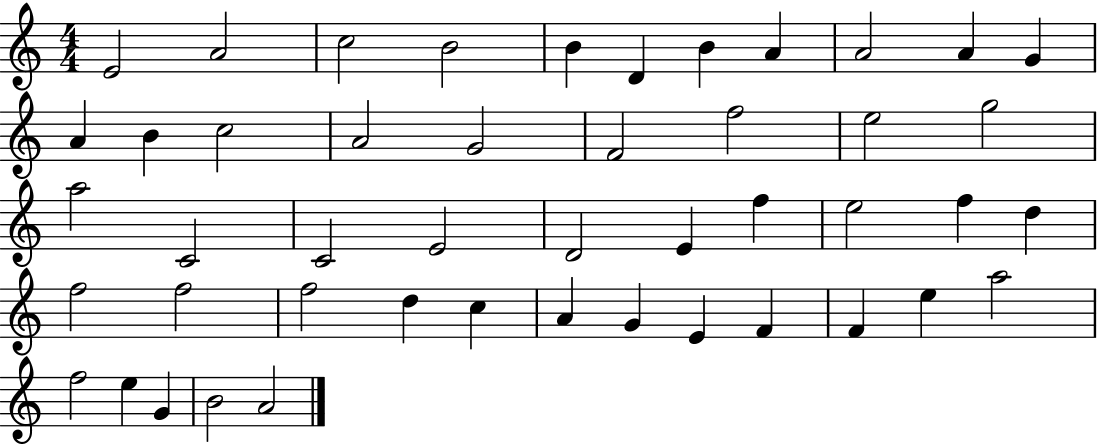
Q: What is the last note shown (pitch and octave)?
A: A4